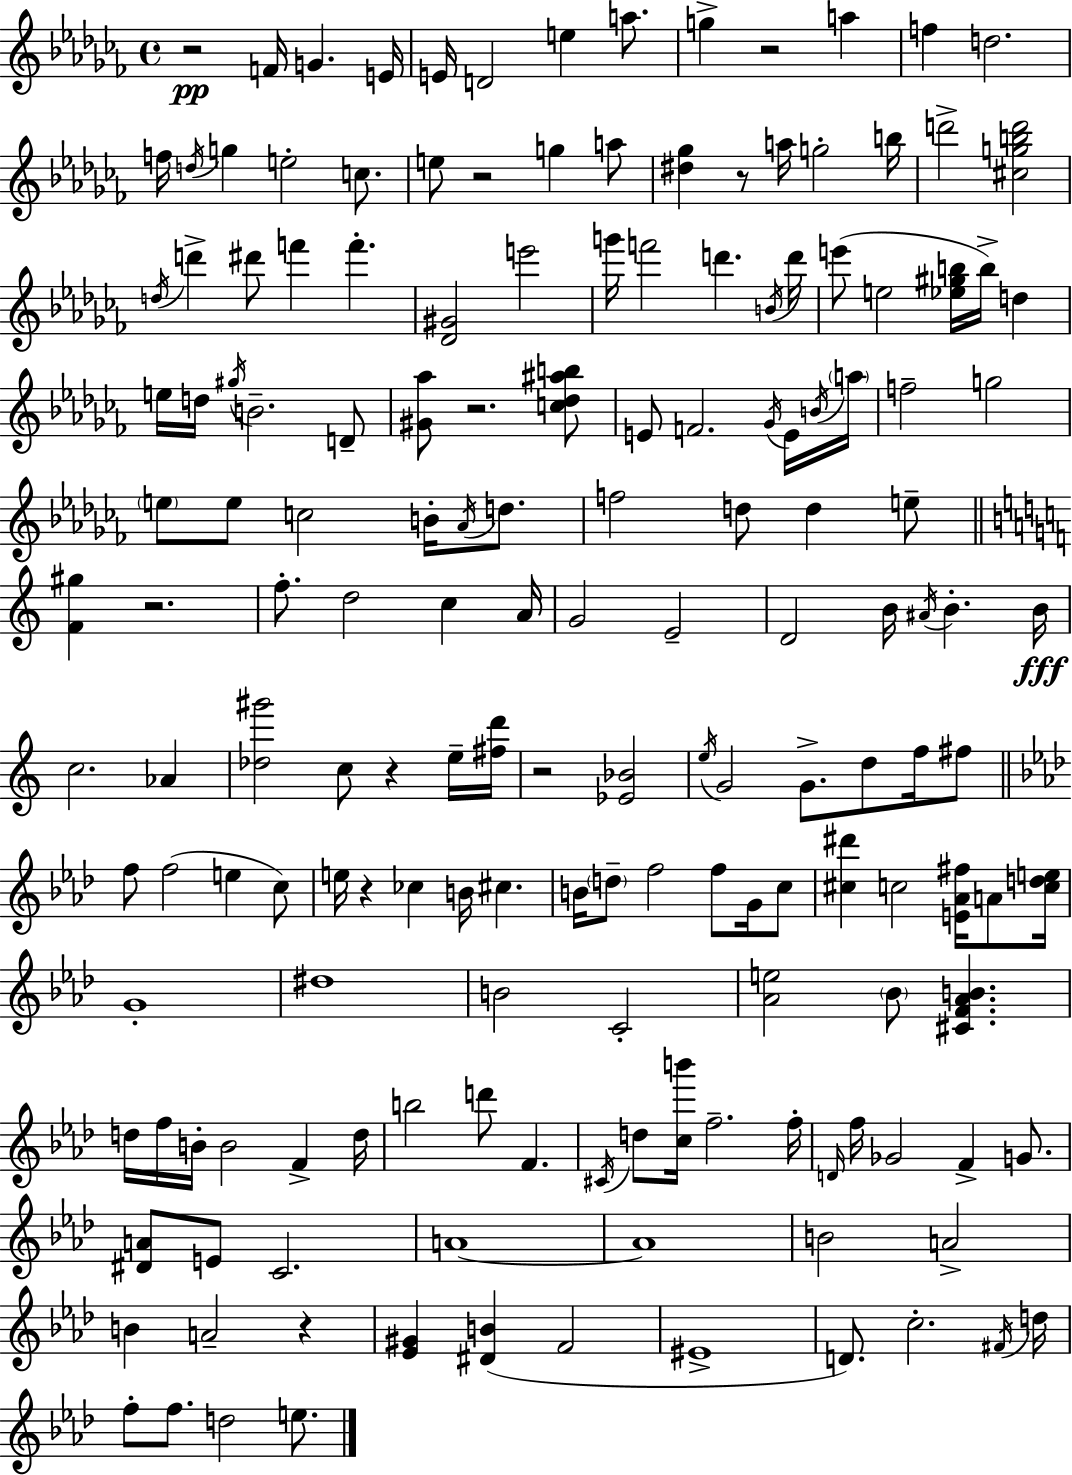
X:1
T:
M:C
L:1/8
K:Abm
!pp!z4 =F/2 =G3 =E/2 | =E/2 =D4 =e2 =a3/2 | !accent!=g2 z4 =a2 | =f2 =d6 |
=f/2 {/=d/2} =g2 .=e4 =c3/2 | =e z4 =g2 =a | [^dg]2 z =a/2 .=g4 =b/2 | !accent!=d'4 [^c=g=b=d']4 |
{/=d/2} !accent!=d'2 ^d' =f'2 .=f'3 | [D^G]4 =e'4 | =g'/2 =f'4 =d'3 {/=B/2} =d'/2 | (=e' =e4 [_e^g=b]/2 !accent!=b/2) =d2 |
=e/2 =d/2 {/^g/2} !tenuto!=B6 !tenuto!=D | [^Ga] z6 [=cd^a=b] | =E =F6 {/G/2} =E/2 {/=B/2} =a/2 | !tenuto!=f4 =g4 |
=e =e =c4 .=B/2 {/A/2} =d3/2 | =f4 =d =d2 !tenuto!=e ||
K:Am
[F^g]2 z6 | .f3/2 d4 c2 A/2 | G4 !tenuto!E4 | D4 B/2 {/^A/2} .B3 !fff!B/2 |
c6 _A2 | [_d^g']4 c z2 !tenuto!e/2 [^f=d']/2 | z4 [_E_B]4 | {/e/2} G4 !accent!G3/2 d f/2 ^f ||
K:Ab
f (f4 =e2 c) | =e/2 z2 _c2 =B/2 ^c3 | =B/2 !tenuto!=d f4 f G/2 c | [^c^d']2 =c4 [=EA^f]/2 =A [=c=d=e]/2 |
.G8 | ^d8 | =B4 .C4 | [A=e]4 B [^CFA=B]3 |
=d/2 f/2 .=B/2 =B4 !accent!F2 =d/2 | =b4 =d' F3 | {/^C/2} =d [=c=b']/2 !tenuto!f6 .f/2 | {=D/2} f/2 _G4 !accent!F2 =G3/2 |
[^D=A] =E C6 | =A8- | =A8 | =B4 !accent!=A4 |
=B2 !tenuto!=A4 z2 | [E^G]2 ([^D=B]2 F4 | !accent!^E8 | =D3/2) .c6 {/^F/2} =d/2 |
.f f3/2 =d4 =e3/2 |]